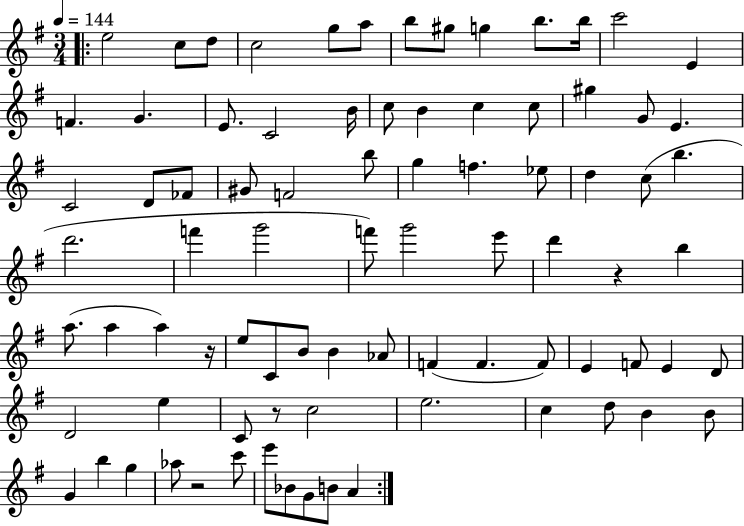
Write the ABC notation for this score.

X:1
T:
M:3/4
L:1/8
Q:1/4=144
K:G
|: e4 c d | c4 g a | b ^g =g2 b3/2 b/2 | c'4 E2 |
=F3 G3 | E3/2 C4 B/2 | c B2 c2 c | ^g2 =G E3 |
C4 D _F | ^G =F4 b | g2 =f3 _e | d2 (c b3 |
d'6 | =f'2 g'4 | =f') g'4 e' | d'2 z2 b2 |
(a3/2 a2 a2) z/2 | e C B B2 _A | (=F2 =F3 =F) | E2 =F E2 D |
D4 e2 | C z c4 | e6 | c2 d B2 B |
G2 b2 g2 | _a z4 c' | e' _B G =B A2 :|